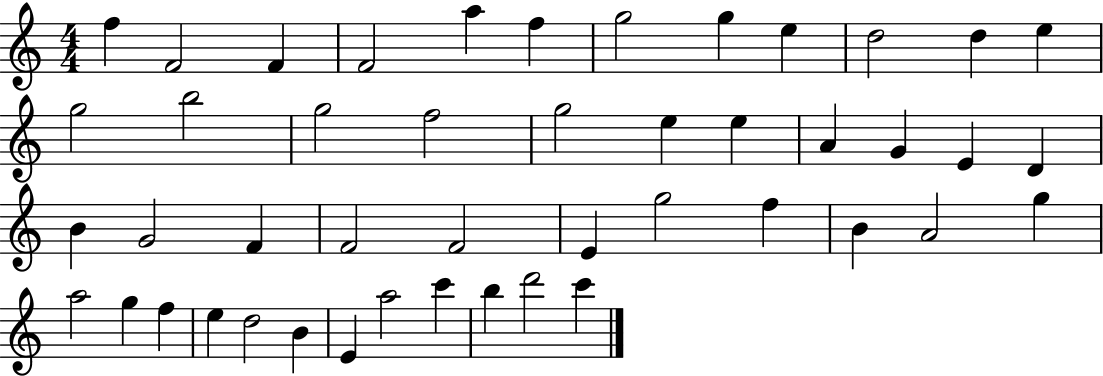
F5/q F4/h F4/q F4/h A5/q F5/q G5/h G5/q E5/q D5/h D5/q E5/q G5/h B5/h G5/h F5/h G5/h E5/q E5/q A4/q G4/q E4/q D4/q B4/q G4/h F4/q F4/h F4/h E4/q G5/h F5/q B4/q A4/h G5/q A5/h G5/q F5/q E5/q D5/h B4/q E4/q A5/h C6/q B5/q D6/h C6/q